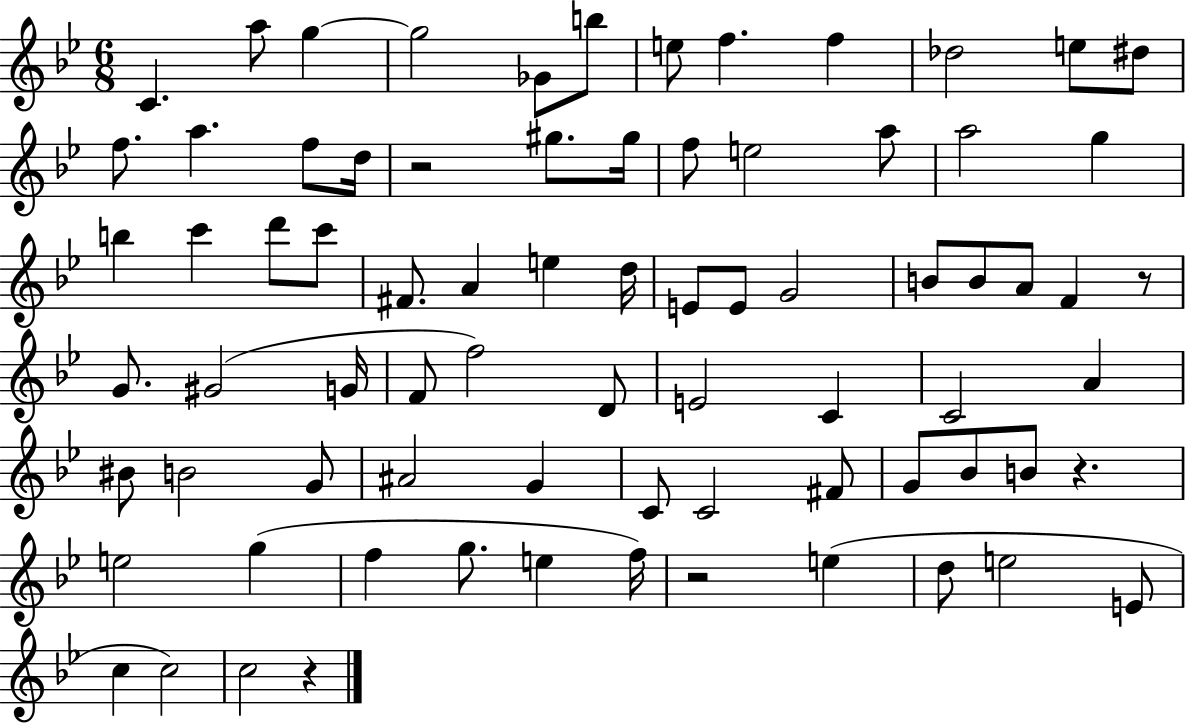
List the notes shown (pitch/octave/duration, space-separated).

C4/q. A5/e G5/q G5/h Gb4/e B5/e E5/e F5/q. F5/q Db5/h E5/e D#5/e F5/e. A5/q. F5/e D5/s R/h G#5/e. G#5/s F5/e E5/h A5/e A5/h G5/q B5/q C6/q D6/e C6/e F#4/e. A4/q E5/q D5/s E4/e E4/e G4/h B4/e B4/e A4/e F4/q R/e G4/e. G#4/h G4/s F4/e F5/h D4/e E4/h C4/q C4/h A4/q B#4/e B4/h G4/e A#4/h G4/q C4/e C4/h F#4/e G4/e Bb4/e B4/e R/q. E5/h G5/q F5/q G5/e. E5/q F5/s R/h E5/q D5/e E5/h E4/e C5/q C5/h C5/h R/q